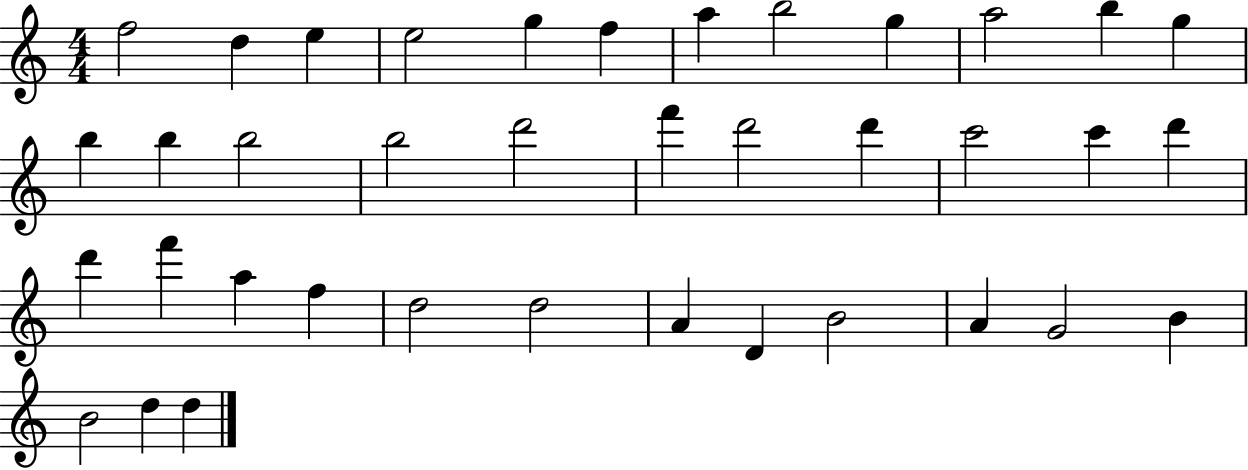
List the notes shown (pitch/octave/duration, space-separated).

F5/h D5/q E5/q E5/h G5/q F5/q A5/q B5/h G5/q A5/h B5/q G5/q B5/q B5/q B5/h B5/h D6/h F6/q D6/h D6/q C6/h C6/q D6/q D6/q F6/q A5/q F5/q D5/h D5/h A4/q D4/q B4/h A4/q G4/h B4/q B4/h D5/q D5/q